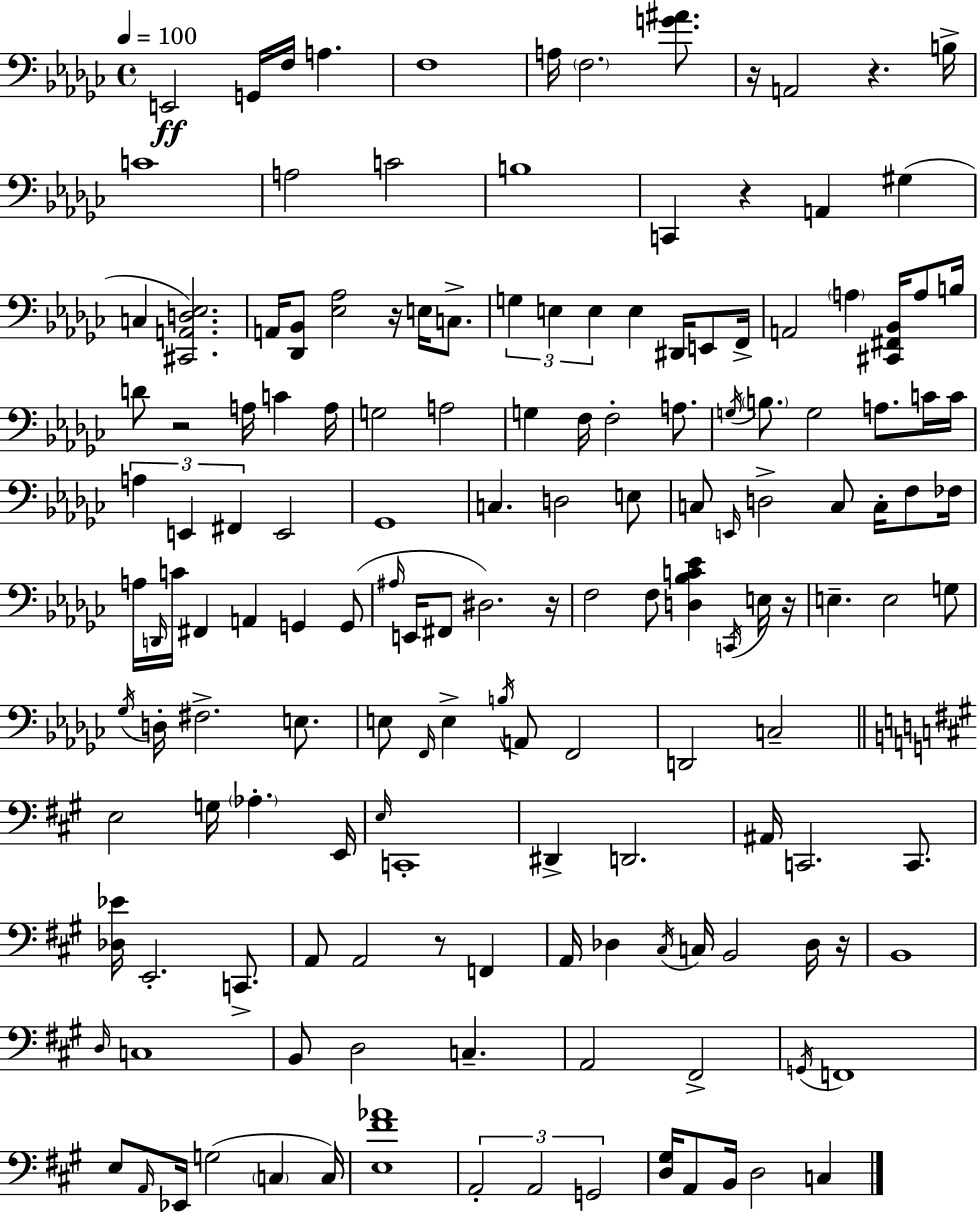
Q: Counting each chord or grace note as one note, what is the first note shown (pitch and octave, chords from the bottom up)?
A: E2